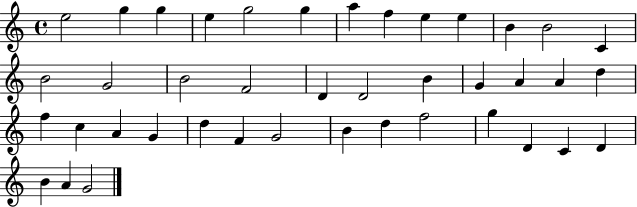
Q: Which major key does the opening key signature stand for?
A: C major